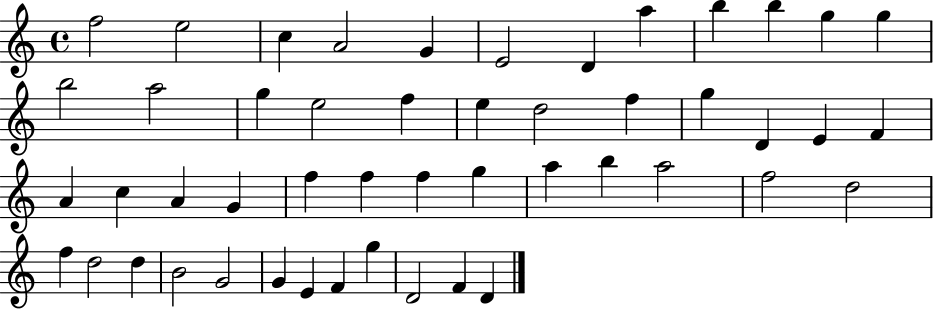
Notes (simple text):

F5/h E5/h C5/q A4/h G4/q E4/h D4/q A5/q B5/q B5/q G5/q G5/q B5/h A5/h G5/q E5/h F5/q E5/q D5/h F5/q G5/q D4/q E4/q F4/q A4/q C5/q A4/q G4/q F5/q F5/q F5/q G5/q A5/q B5/q A5/h F5/h D5/h F5/q D5/h D5/q B4/h G4/h G4/q E4/q F4/q G5/q D4/h F4/q D4/q